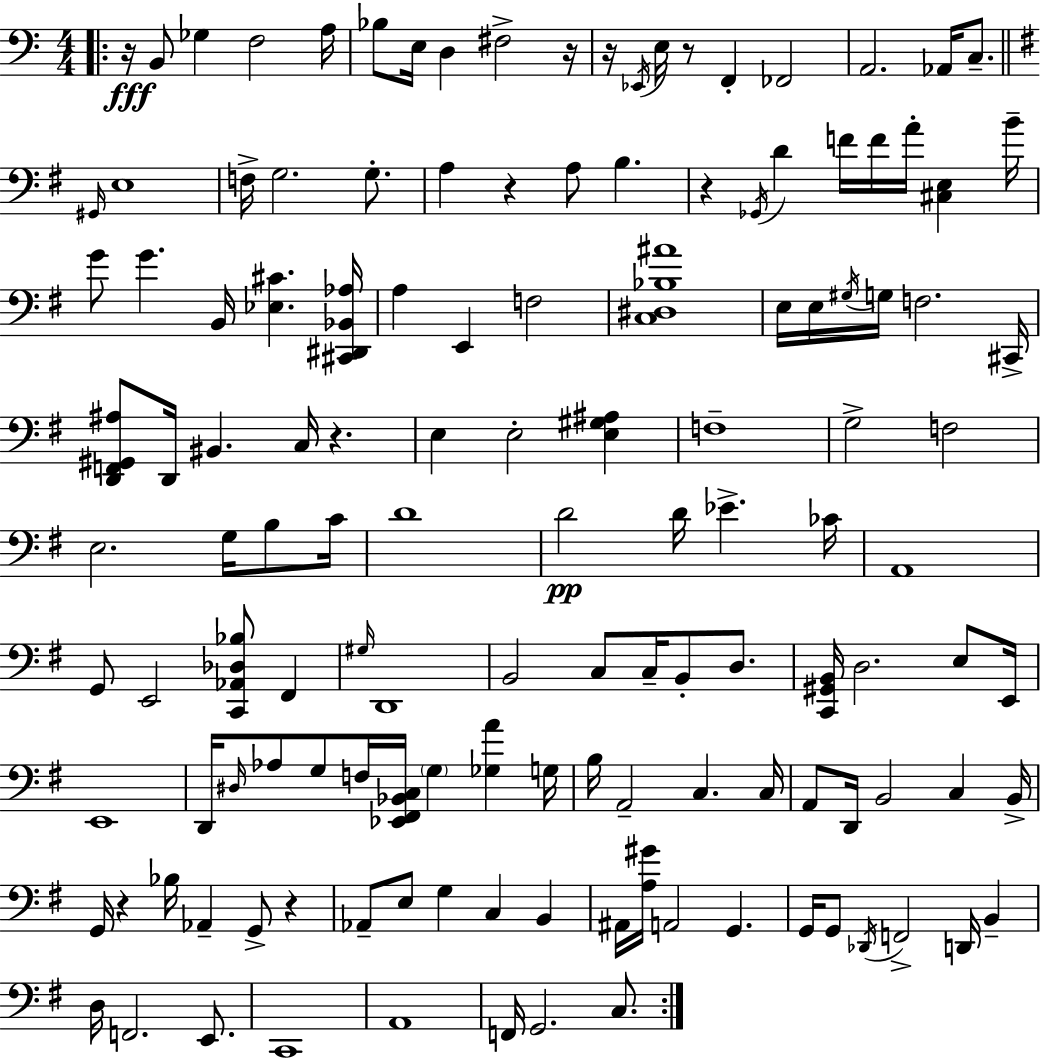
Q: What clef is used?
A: bass